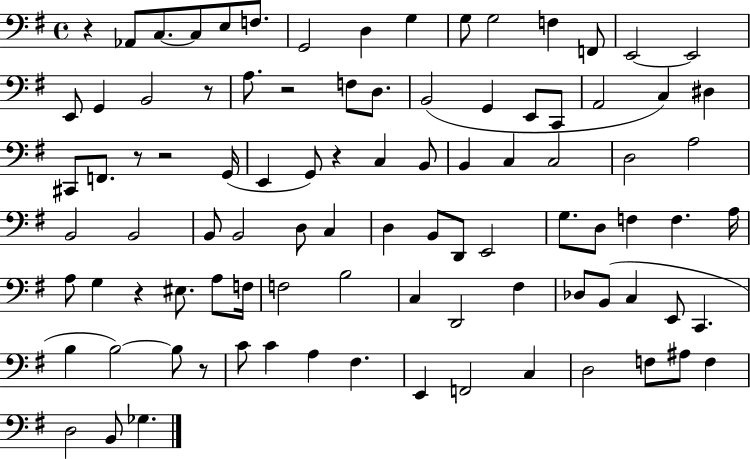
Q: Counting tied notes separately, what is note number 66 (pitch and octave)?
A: B2